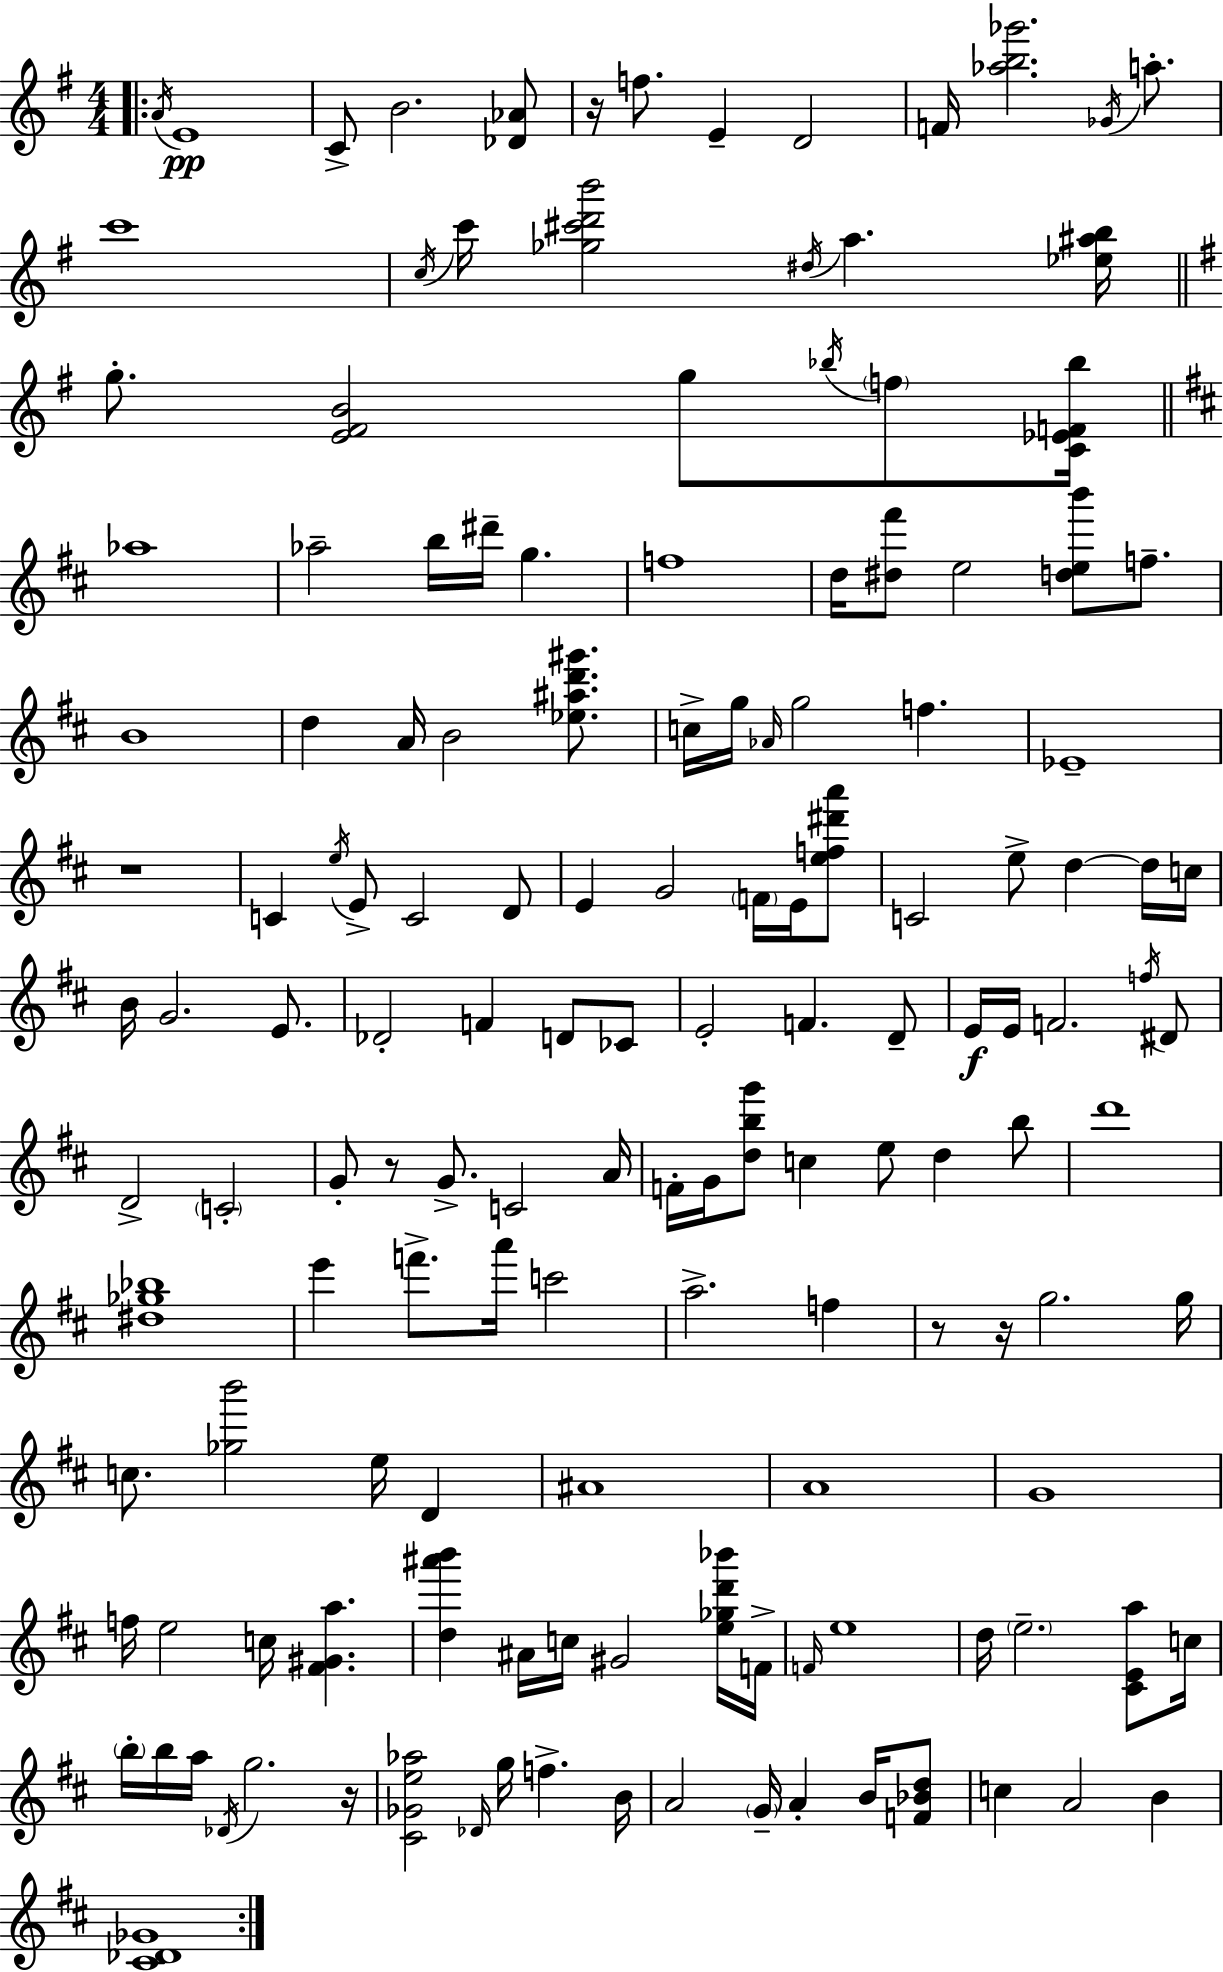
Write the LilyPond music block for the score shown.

{
  \clef treble
  \numericTimeSignature
  \time 4/4
  \key g \major
  \repeat volta 2 { \bar ".|:" \acciaccatura { a'16 }\pp e'1 | c'8-> b'2. <des' aes'>8 | r16 f''8. e'4-- d'2 | f'16 <aes'' b'' ges'''>2. \acciaccatura { ges'16 } a''8.-. | \break c'''1 | \acciaccatura { c''16 } c'''16 <ges'' cis''' d''' b'''>2 \acciaccatura { dis''16 } a''4. <ees'' ais'' b''>16 | \bar "||" \break \key g \major g''8.-. <e' fis' b'>2 g''8 \acciaccatura { bes''16 } \parenthesize f''8 <c' ees' f' bes''>16 | \bar "||" \break \key d \major aes''1 | aes''2-- b''16 dis'''16-- g''4. | f''1 | d''16 <dis'' fis'''>8 e''2 <d'' e'' b'''>8 f''8.-- | \break b'1 | d''4 a'16 b'2 <ees'' ais'' d''' gis'''>8. | c''16-> g''16 \grace { aes'16 } g''2 f''4. | ees'1-- | \break r1 | c'4 \acciaccatura { e''16 } e'8-> c'2 d'8 | e'4 g'2 \parenthesize f'16 e'16 <e'' f'' dis''' a'''>8 | c'2 e''8-> d''4~ d''16 c''16 | \break b'16 g'2. e'8. | des'2-. f'4 d'8 ces'8 | e'2-. f'4. d'8-- | e'16\f e'16 f'2. \acciaccatura { f''16 } dis'8 | \break d'2-> \parenthesize c'2-. | g'8-. r8 g'8.-> c'2 a'16 | f'16-. g'16 <d'' b'' g'''>8 c''4 e''8 d''4 b''8 | d'''1 | \break <dis'' ges'' bes''>1 | e'''4 f'''8.-> a'''16 c'''2 | a''2.-> f''4 | r8 r16 g''2. g''16 | \break c''8. <ges'' b'''>2 e''16 d'4 | ais'1 | a'1 | g'1 | \break f''16 e''2 c''16 <fis' gis' a''>4. | <d'' ais''' b'''>4 ais'16 c''16 gis'2 <e'' ges'' d''' bes'''>16 f'16-> | \grace { f'16 } e''1 | d''16 \parenthesize e''2.-- <cis' e' a''>8 c''16 | \break \parenthesize b''16-. b''16 a''16 \acciaccatura { des'16 } g''2. r16 | <cis' ges' e'' aes''>2 \grace { des'16 } g''16 f''4.-> b'16 | a'2 \parenthesize g'16-- a'4-. b'16 <f' bes' d''>8 | c''4 a'2 b'4 | \break <cis' des' ges'>1 | }
}